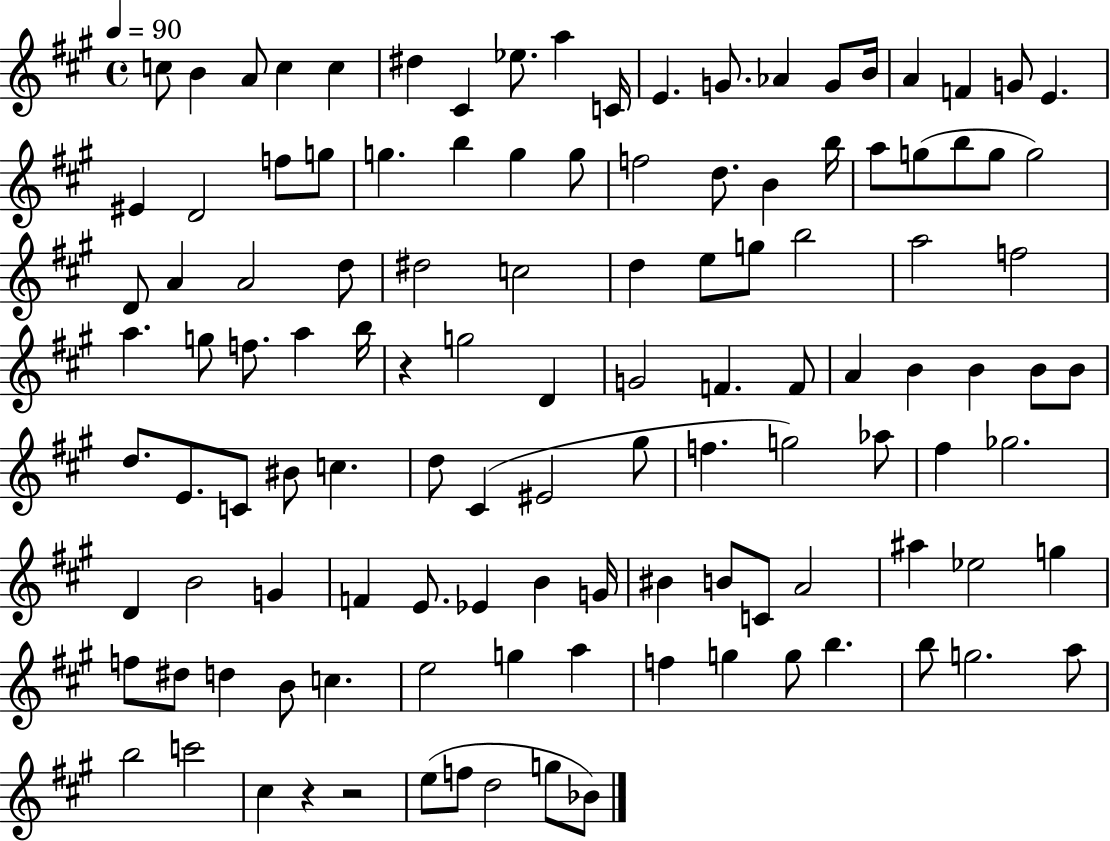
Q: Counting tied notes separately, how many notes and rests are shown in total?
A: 118